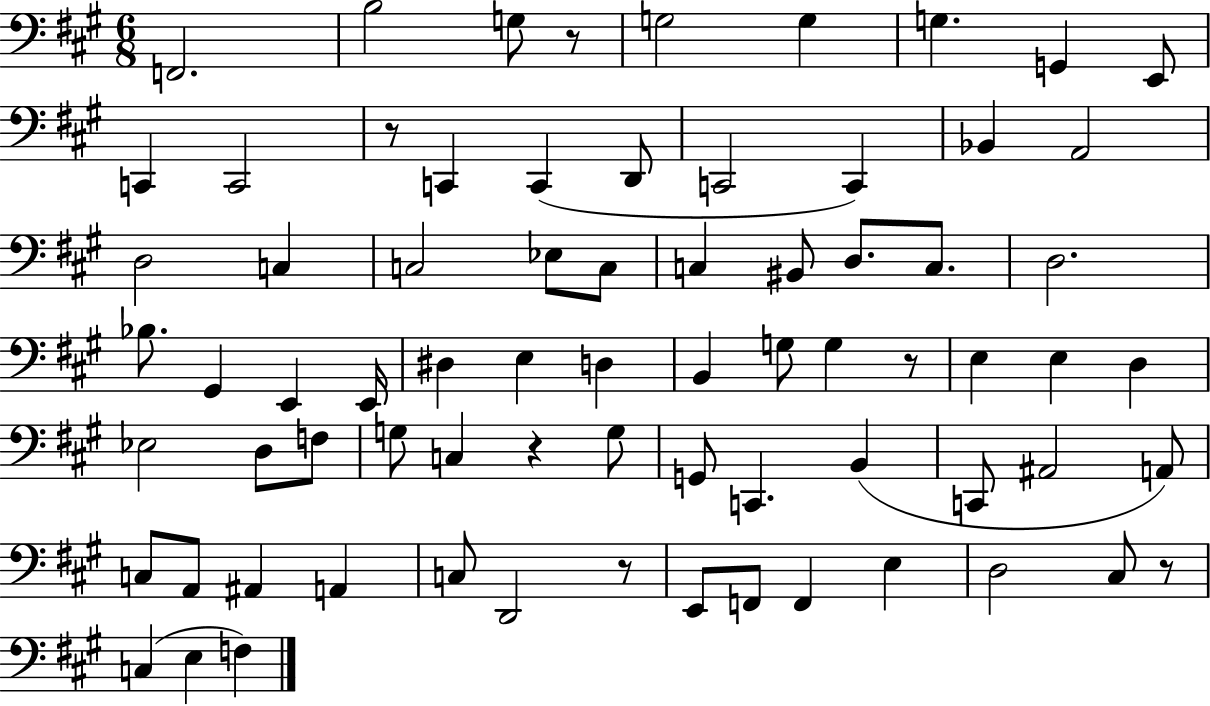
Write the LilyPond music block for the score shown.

{
  \clef bass
  \numericTimeSignature
  \time 6/8
  \key a \major
  f,2. | b2 g8 r8 | g2 g4 | g4. g,4 e,8 | \break c,4 c,2 | r8 c,4 c,4( d,8 | c,2 c,4) | bes,4 a,2 | \break d2 c4 | c2 ees8 c8 | c4 bis,8 d8. c8. | d2. | \break bes8. gis,4 e,4 e,16 | dis4 e4 d4 | b,4 g8 g4 r8 | e4 e4 d4 | \break ees2 d8 f8 | g8 c4 r4 g8 | g,8 c,4. b,4( | c,8 ais,2 a,8) | \break c8 a,8 ais,4 a,4 | c8 d,2 r8 | e,8 f,8 f,4 e4 | d2 cis8 r8 | \break c4( e4 f4) | \bar "|."
}